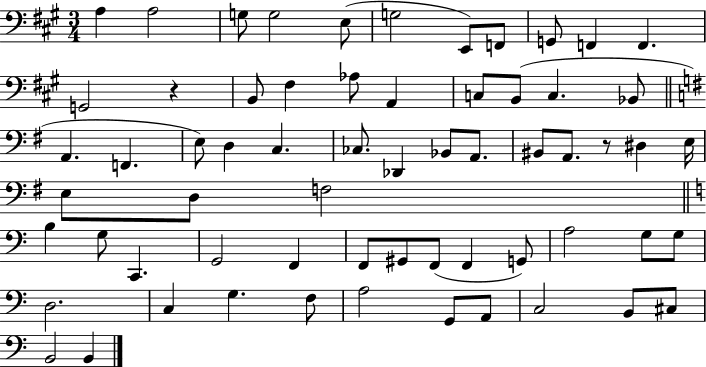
A3/q A3/h G3/e G3/h E3/e G3/h E2/e F2/e G2/e F2/q F2/q. G2/h R/q B2/e F#3/q Ab3/e A2/q C3/e B2/e C3/q. Bb2/e A2/q. F2/q. E3/e D3/q C3/q. Cb3/e. Db2/q Bb2/e A2/e. B#2/e A2/e. R/e D#3/q E3/s E3/e D3/e F3/h B3/q G3/e C2/q. G2/h F2/q F2/e G#2/e F2/e F2/q G2/e A3/h G3/e G3/e D3/h. C3/q G3/q. F3/e A3/h G2/e A2/e C3/h B2/e C#3/e B2/h B2/q